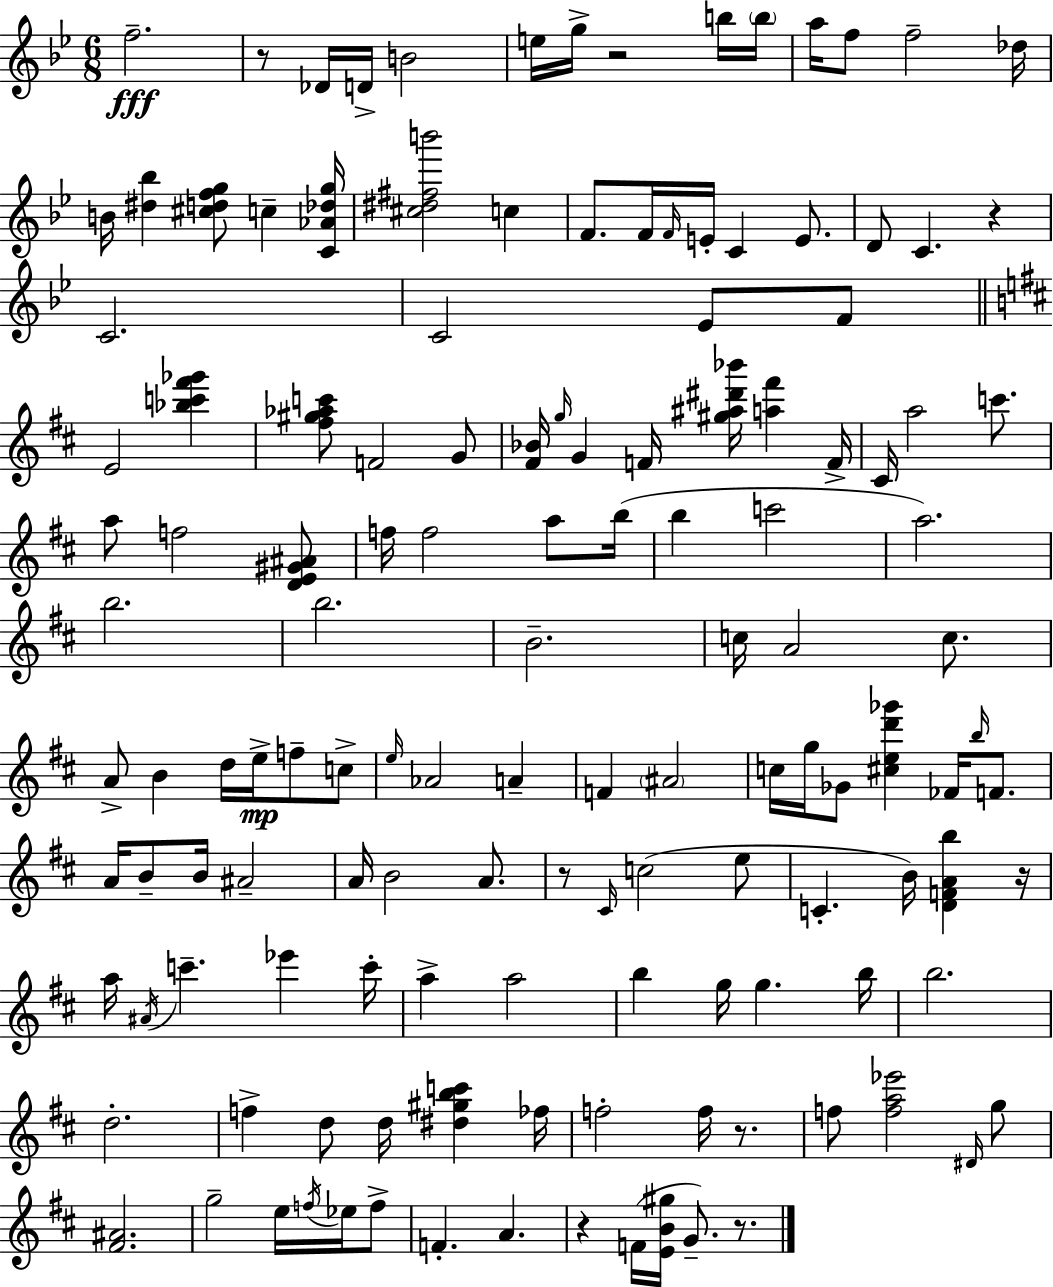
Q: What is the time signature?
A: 6/8